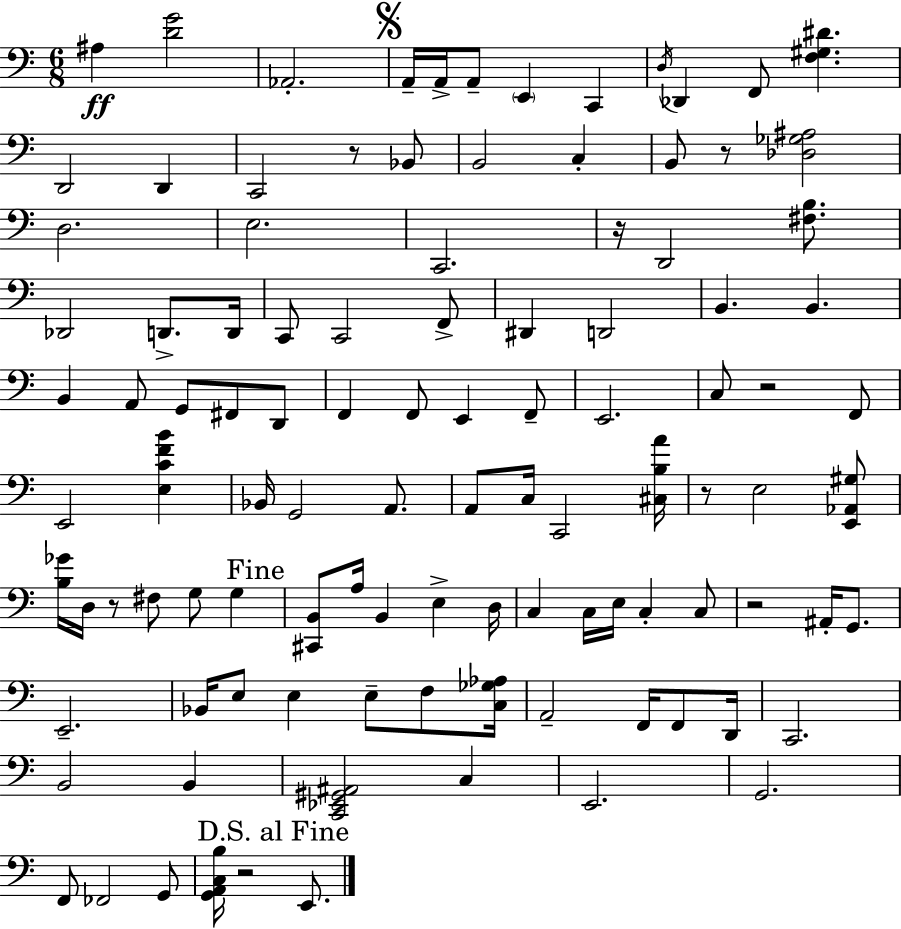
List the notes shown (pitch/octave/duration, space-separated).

A#3/q [D4,G4]/h Ab2/h. A2/s A2/s A2/e E2/q C2/q {D3/s} Db2/q F2/e [F3,G#3,D#4]/q. D2/h D2/q C2/h R/e Bb2/e B2/h C3/q B2/e R/e [Db3,Gb3,A#3]/h D3/h. E3/h. C2/h. R/s D2/h [F#3,B3]/e. Db2/h D2/e. D2/s C2/e C2/h F2/e D#2/q D2/h B2/q. B2/q. B2/q A2/e G2/e F#2/e D2/e F2/q F2/e E2/q F2/e E2/h. C3/e R/h F2/e E2/h [E3,C4,F4,B4]/q Bb2/s G2/h A2/e. A2/e C3/s C2/h [C#3,B3,A4]/s R/e E3/h [E2,Ab2,G#3]/e [B3,Gb4]/s D3/s R/e F#3/e G3/e G3/q [C#2,B2]/e A3/s B2/q E3/q D3/s C3/q C3/s E3/s C3/q C3/e R/h A#2/s G2/e. E2/h. Bb2/s E3/e E3/q E3/e F3/e [C3,Gb3,Ab3]/s A2/h F2/s F2/e D2/s C2/h. B2/h B2/q [C2,Eb2,G#2,A#2]/h C3/q E2/h. G2/h. F2/e Fb2/h G2/e [G2,A2,C3,B3]/s R/h E2/e.